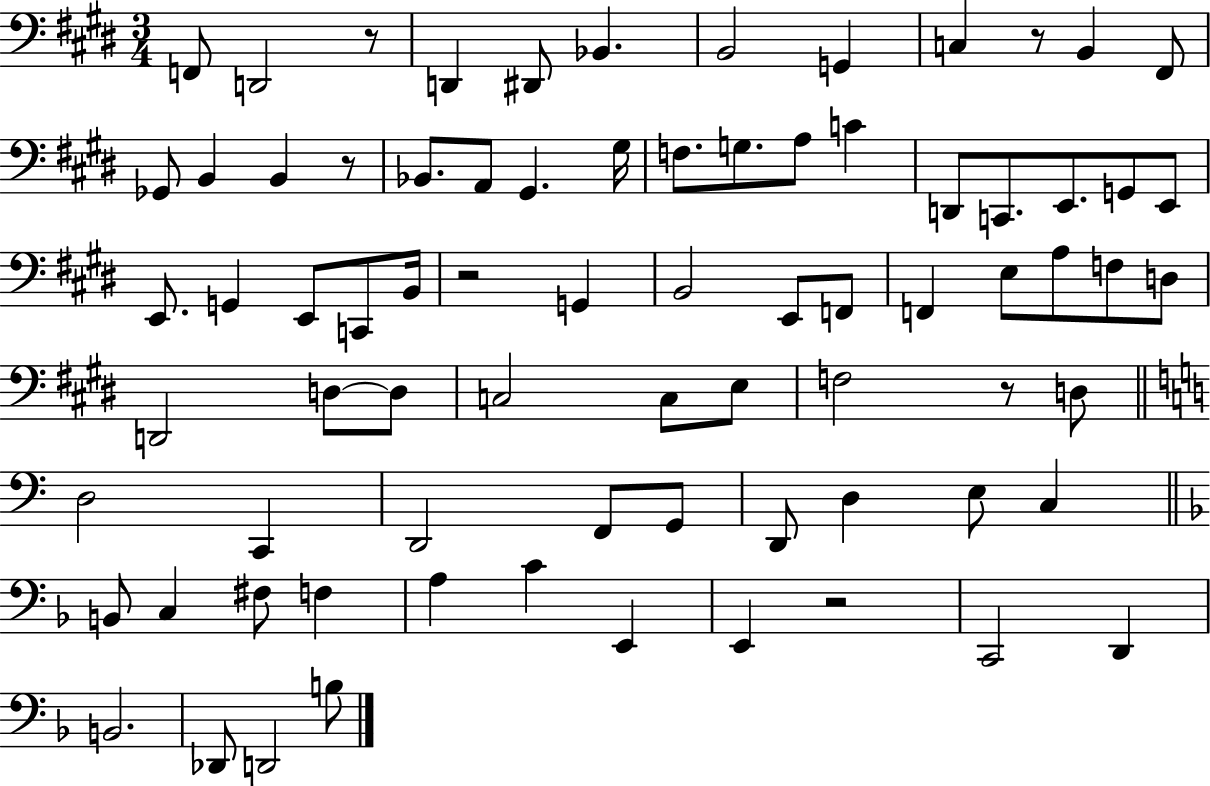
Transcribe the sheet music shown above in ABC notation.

X:1
T:
M:3/4
L:1/8
K:E clef=bass
=F,, =D,,4 z | =D,,2 ^D,, _B,,3 | B,,4 =G,,2 | =C,2 z B,,2 F,, |
_G,, B,,2 B,,2 z | _B,,3/2 A,, G,,3 G,/2 | =F,3/2 =G,3/2 A, =C2 | =D,, =C,,3/2 E,,3/2 =G,, E,, |
E,,3/2 =G,,2 E,, =C,, B,,/2 | z4 =G,,2 | B,,4 E,, =F,, | =F,,2 E, A, =F, =D, |
=D,,4 =D,- =D, | =C,4 =C, E, | =F,4 z =D, ||
K:C clef=bass
D,4 C,,2 | D,,4 F,, G,, | D,, D,2 E, C,2 ||
K:Dm clef=bass
=B,, C,2 ^F, =F,2 | A,2 C2 E,,2 | E,,2 z4 | C,,4 D,,2 |
=B,,6 | _D,, =D,,4 =B, |]